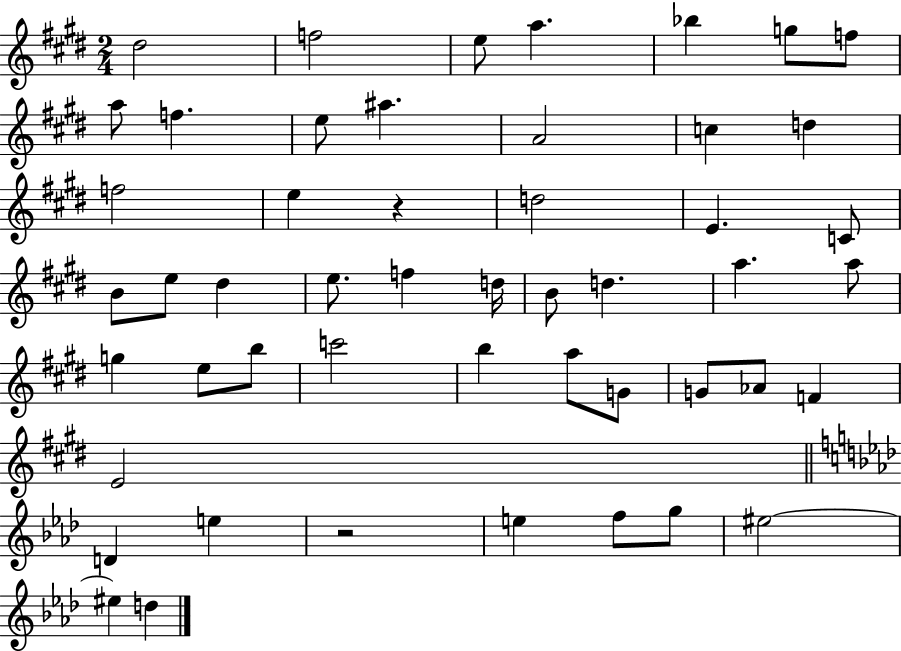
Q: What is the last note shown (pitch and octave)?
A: D5